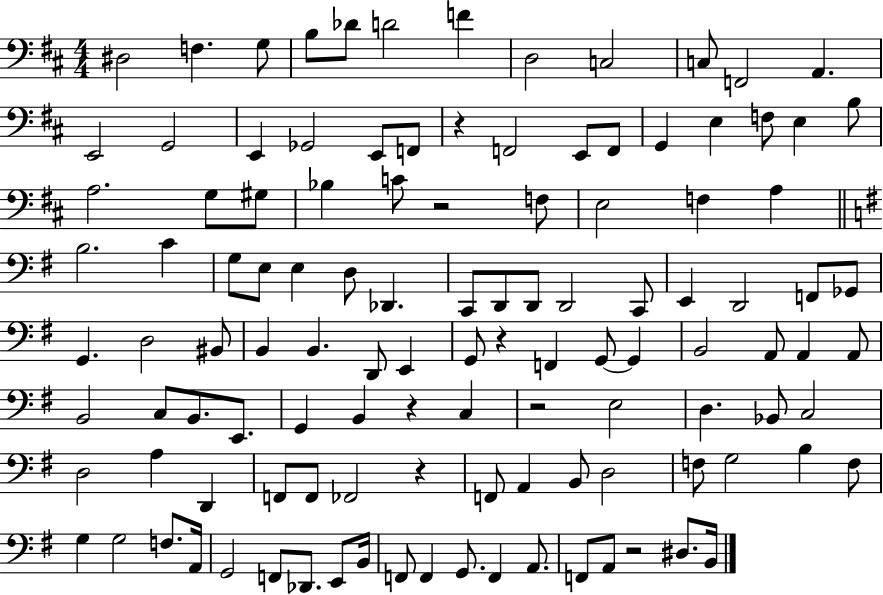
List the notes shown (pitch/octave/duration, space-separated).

D#3/h F3/q. G3/e B3/e Db4/e D4/h F4/q D3/h C3/h C3/e F2/h A2/q. E2/h G2/h E2/q Gb2/h E2/e F2/e R/q F2/h E2/e F2/e G2/q E3/q F3/e E3/q B3/e A3/h. G3/e G#3/e Bb3/q C4/e R/h F3/e E3/h F3/q A3/q B3/h. C4/q G3/e E3/e E3/q D3/e Db2/q. C2/e D2/e D2/e D2/h C2/e E2/q D2/h F2/e Gb2/e G2/q. D3/h B#2/e B2/q B2/q. D2/e E2/q G2/e R/q F2/q G2/e G2/q B2/h A2/e A2/q A2/e B2/h C3/e B2/e. E2/e. G2/q B2/q R/q C3/q R/h E3/h D3/q. Bb2/e C3/h D3/h A3/q D2/q F2/e F2/e Fb2/h R/q F2/e A2/q B2/e D3/h F3/e G3/h B3/q F3/e G3/q G3/h F3/e. A2/s G2/h F2/e Db2/e. E2/e B2/s F2/e F2/q G2/e. F2/q A2/e. F2/e A2/e R/h D#3/e. B2/s